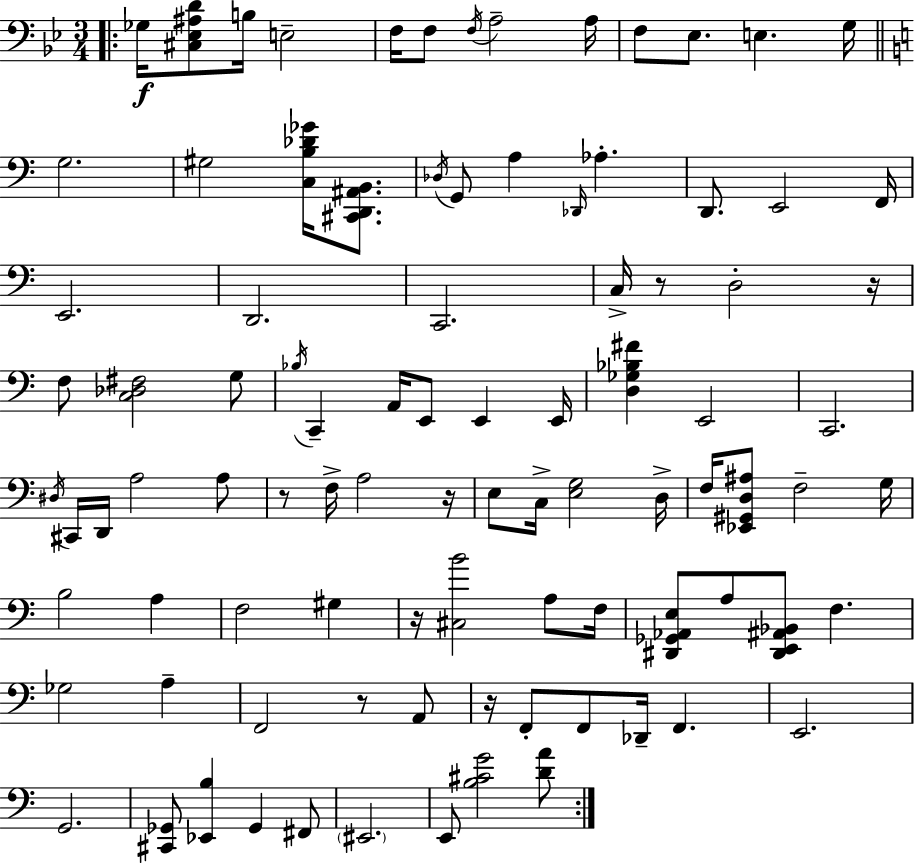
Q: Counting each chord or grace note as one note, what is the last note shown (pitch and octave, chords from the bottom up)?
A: [D4,A4]